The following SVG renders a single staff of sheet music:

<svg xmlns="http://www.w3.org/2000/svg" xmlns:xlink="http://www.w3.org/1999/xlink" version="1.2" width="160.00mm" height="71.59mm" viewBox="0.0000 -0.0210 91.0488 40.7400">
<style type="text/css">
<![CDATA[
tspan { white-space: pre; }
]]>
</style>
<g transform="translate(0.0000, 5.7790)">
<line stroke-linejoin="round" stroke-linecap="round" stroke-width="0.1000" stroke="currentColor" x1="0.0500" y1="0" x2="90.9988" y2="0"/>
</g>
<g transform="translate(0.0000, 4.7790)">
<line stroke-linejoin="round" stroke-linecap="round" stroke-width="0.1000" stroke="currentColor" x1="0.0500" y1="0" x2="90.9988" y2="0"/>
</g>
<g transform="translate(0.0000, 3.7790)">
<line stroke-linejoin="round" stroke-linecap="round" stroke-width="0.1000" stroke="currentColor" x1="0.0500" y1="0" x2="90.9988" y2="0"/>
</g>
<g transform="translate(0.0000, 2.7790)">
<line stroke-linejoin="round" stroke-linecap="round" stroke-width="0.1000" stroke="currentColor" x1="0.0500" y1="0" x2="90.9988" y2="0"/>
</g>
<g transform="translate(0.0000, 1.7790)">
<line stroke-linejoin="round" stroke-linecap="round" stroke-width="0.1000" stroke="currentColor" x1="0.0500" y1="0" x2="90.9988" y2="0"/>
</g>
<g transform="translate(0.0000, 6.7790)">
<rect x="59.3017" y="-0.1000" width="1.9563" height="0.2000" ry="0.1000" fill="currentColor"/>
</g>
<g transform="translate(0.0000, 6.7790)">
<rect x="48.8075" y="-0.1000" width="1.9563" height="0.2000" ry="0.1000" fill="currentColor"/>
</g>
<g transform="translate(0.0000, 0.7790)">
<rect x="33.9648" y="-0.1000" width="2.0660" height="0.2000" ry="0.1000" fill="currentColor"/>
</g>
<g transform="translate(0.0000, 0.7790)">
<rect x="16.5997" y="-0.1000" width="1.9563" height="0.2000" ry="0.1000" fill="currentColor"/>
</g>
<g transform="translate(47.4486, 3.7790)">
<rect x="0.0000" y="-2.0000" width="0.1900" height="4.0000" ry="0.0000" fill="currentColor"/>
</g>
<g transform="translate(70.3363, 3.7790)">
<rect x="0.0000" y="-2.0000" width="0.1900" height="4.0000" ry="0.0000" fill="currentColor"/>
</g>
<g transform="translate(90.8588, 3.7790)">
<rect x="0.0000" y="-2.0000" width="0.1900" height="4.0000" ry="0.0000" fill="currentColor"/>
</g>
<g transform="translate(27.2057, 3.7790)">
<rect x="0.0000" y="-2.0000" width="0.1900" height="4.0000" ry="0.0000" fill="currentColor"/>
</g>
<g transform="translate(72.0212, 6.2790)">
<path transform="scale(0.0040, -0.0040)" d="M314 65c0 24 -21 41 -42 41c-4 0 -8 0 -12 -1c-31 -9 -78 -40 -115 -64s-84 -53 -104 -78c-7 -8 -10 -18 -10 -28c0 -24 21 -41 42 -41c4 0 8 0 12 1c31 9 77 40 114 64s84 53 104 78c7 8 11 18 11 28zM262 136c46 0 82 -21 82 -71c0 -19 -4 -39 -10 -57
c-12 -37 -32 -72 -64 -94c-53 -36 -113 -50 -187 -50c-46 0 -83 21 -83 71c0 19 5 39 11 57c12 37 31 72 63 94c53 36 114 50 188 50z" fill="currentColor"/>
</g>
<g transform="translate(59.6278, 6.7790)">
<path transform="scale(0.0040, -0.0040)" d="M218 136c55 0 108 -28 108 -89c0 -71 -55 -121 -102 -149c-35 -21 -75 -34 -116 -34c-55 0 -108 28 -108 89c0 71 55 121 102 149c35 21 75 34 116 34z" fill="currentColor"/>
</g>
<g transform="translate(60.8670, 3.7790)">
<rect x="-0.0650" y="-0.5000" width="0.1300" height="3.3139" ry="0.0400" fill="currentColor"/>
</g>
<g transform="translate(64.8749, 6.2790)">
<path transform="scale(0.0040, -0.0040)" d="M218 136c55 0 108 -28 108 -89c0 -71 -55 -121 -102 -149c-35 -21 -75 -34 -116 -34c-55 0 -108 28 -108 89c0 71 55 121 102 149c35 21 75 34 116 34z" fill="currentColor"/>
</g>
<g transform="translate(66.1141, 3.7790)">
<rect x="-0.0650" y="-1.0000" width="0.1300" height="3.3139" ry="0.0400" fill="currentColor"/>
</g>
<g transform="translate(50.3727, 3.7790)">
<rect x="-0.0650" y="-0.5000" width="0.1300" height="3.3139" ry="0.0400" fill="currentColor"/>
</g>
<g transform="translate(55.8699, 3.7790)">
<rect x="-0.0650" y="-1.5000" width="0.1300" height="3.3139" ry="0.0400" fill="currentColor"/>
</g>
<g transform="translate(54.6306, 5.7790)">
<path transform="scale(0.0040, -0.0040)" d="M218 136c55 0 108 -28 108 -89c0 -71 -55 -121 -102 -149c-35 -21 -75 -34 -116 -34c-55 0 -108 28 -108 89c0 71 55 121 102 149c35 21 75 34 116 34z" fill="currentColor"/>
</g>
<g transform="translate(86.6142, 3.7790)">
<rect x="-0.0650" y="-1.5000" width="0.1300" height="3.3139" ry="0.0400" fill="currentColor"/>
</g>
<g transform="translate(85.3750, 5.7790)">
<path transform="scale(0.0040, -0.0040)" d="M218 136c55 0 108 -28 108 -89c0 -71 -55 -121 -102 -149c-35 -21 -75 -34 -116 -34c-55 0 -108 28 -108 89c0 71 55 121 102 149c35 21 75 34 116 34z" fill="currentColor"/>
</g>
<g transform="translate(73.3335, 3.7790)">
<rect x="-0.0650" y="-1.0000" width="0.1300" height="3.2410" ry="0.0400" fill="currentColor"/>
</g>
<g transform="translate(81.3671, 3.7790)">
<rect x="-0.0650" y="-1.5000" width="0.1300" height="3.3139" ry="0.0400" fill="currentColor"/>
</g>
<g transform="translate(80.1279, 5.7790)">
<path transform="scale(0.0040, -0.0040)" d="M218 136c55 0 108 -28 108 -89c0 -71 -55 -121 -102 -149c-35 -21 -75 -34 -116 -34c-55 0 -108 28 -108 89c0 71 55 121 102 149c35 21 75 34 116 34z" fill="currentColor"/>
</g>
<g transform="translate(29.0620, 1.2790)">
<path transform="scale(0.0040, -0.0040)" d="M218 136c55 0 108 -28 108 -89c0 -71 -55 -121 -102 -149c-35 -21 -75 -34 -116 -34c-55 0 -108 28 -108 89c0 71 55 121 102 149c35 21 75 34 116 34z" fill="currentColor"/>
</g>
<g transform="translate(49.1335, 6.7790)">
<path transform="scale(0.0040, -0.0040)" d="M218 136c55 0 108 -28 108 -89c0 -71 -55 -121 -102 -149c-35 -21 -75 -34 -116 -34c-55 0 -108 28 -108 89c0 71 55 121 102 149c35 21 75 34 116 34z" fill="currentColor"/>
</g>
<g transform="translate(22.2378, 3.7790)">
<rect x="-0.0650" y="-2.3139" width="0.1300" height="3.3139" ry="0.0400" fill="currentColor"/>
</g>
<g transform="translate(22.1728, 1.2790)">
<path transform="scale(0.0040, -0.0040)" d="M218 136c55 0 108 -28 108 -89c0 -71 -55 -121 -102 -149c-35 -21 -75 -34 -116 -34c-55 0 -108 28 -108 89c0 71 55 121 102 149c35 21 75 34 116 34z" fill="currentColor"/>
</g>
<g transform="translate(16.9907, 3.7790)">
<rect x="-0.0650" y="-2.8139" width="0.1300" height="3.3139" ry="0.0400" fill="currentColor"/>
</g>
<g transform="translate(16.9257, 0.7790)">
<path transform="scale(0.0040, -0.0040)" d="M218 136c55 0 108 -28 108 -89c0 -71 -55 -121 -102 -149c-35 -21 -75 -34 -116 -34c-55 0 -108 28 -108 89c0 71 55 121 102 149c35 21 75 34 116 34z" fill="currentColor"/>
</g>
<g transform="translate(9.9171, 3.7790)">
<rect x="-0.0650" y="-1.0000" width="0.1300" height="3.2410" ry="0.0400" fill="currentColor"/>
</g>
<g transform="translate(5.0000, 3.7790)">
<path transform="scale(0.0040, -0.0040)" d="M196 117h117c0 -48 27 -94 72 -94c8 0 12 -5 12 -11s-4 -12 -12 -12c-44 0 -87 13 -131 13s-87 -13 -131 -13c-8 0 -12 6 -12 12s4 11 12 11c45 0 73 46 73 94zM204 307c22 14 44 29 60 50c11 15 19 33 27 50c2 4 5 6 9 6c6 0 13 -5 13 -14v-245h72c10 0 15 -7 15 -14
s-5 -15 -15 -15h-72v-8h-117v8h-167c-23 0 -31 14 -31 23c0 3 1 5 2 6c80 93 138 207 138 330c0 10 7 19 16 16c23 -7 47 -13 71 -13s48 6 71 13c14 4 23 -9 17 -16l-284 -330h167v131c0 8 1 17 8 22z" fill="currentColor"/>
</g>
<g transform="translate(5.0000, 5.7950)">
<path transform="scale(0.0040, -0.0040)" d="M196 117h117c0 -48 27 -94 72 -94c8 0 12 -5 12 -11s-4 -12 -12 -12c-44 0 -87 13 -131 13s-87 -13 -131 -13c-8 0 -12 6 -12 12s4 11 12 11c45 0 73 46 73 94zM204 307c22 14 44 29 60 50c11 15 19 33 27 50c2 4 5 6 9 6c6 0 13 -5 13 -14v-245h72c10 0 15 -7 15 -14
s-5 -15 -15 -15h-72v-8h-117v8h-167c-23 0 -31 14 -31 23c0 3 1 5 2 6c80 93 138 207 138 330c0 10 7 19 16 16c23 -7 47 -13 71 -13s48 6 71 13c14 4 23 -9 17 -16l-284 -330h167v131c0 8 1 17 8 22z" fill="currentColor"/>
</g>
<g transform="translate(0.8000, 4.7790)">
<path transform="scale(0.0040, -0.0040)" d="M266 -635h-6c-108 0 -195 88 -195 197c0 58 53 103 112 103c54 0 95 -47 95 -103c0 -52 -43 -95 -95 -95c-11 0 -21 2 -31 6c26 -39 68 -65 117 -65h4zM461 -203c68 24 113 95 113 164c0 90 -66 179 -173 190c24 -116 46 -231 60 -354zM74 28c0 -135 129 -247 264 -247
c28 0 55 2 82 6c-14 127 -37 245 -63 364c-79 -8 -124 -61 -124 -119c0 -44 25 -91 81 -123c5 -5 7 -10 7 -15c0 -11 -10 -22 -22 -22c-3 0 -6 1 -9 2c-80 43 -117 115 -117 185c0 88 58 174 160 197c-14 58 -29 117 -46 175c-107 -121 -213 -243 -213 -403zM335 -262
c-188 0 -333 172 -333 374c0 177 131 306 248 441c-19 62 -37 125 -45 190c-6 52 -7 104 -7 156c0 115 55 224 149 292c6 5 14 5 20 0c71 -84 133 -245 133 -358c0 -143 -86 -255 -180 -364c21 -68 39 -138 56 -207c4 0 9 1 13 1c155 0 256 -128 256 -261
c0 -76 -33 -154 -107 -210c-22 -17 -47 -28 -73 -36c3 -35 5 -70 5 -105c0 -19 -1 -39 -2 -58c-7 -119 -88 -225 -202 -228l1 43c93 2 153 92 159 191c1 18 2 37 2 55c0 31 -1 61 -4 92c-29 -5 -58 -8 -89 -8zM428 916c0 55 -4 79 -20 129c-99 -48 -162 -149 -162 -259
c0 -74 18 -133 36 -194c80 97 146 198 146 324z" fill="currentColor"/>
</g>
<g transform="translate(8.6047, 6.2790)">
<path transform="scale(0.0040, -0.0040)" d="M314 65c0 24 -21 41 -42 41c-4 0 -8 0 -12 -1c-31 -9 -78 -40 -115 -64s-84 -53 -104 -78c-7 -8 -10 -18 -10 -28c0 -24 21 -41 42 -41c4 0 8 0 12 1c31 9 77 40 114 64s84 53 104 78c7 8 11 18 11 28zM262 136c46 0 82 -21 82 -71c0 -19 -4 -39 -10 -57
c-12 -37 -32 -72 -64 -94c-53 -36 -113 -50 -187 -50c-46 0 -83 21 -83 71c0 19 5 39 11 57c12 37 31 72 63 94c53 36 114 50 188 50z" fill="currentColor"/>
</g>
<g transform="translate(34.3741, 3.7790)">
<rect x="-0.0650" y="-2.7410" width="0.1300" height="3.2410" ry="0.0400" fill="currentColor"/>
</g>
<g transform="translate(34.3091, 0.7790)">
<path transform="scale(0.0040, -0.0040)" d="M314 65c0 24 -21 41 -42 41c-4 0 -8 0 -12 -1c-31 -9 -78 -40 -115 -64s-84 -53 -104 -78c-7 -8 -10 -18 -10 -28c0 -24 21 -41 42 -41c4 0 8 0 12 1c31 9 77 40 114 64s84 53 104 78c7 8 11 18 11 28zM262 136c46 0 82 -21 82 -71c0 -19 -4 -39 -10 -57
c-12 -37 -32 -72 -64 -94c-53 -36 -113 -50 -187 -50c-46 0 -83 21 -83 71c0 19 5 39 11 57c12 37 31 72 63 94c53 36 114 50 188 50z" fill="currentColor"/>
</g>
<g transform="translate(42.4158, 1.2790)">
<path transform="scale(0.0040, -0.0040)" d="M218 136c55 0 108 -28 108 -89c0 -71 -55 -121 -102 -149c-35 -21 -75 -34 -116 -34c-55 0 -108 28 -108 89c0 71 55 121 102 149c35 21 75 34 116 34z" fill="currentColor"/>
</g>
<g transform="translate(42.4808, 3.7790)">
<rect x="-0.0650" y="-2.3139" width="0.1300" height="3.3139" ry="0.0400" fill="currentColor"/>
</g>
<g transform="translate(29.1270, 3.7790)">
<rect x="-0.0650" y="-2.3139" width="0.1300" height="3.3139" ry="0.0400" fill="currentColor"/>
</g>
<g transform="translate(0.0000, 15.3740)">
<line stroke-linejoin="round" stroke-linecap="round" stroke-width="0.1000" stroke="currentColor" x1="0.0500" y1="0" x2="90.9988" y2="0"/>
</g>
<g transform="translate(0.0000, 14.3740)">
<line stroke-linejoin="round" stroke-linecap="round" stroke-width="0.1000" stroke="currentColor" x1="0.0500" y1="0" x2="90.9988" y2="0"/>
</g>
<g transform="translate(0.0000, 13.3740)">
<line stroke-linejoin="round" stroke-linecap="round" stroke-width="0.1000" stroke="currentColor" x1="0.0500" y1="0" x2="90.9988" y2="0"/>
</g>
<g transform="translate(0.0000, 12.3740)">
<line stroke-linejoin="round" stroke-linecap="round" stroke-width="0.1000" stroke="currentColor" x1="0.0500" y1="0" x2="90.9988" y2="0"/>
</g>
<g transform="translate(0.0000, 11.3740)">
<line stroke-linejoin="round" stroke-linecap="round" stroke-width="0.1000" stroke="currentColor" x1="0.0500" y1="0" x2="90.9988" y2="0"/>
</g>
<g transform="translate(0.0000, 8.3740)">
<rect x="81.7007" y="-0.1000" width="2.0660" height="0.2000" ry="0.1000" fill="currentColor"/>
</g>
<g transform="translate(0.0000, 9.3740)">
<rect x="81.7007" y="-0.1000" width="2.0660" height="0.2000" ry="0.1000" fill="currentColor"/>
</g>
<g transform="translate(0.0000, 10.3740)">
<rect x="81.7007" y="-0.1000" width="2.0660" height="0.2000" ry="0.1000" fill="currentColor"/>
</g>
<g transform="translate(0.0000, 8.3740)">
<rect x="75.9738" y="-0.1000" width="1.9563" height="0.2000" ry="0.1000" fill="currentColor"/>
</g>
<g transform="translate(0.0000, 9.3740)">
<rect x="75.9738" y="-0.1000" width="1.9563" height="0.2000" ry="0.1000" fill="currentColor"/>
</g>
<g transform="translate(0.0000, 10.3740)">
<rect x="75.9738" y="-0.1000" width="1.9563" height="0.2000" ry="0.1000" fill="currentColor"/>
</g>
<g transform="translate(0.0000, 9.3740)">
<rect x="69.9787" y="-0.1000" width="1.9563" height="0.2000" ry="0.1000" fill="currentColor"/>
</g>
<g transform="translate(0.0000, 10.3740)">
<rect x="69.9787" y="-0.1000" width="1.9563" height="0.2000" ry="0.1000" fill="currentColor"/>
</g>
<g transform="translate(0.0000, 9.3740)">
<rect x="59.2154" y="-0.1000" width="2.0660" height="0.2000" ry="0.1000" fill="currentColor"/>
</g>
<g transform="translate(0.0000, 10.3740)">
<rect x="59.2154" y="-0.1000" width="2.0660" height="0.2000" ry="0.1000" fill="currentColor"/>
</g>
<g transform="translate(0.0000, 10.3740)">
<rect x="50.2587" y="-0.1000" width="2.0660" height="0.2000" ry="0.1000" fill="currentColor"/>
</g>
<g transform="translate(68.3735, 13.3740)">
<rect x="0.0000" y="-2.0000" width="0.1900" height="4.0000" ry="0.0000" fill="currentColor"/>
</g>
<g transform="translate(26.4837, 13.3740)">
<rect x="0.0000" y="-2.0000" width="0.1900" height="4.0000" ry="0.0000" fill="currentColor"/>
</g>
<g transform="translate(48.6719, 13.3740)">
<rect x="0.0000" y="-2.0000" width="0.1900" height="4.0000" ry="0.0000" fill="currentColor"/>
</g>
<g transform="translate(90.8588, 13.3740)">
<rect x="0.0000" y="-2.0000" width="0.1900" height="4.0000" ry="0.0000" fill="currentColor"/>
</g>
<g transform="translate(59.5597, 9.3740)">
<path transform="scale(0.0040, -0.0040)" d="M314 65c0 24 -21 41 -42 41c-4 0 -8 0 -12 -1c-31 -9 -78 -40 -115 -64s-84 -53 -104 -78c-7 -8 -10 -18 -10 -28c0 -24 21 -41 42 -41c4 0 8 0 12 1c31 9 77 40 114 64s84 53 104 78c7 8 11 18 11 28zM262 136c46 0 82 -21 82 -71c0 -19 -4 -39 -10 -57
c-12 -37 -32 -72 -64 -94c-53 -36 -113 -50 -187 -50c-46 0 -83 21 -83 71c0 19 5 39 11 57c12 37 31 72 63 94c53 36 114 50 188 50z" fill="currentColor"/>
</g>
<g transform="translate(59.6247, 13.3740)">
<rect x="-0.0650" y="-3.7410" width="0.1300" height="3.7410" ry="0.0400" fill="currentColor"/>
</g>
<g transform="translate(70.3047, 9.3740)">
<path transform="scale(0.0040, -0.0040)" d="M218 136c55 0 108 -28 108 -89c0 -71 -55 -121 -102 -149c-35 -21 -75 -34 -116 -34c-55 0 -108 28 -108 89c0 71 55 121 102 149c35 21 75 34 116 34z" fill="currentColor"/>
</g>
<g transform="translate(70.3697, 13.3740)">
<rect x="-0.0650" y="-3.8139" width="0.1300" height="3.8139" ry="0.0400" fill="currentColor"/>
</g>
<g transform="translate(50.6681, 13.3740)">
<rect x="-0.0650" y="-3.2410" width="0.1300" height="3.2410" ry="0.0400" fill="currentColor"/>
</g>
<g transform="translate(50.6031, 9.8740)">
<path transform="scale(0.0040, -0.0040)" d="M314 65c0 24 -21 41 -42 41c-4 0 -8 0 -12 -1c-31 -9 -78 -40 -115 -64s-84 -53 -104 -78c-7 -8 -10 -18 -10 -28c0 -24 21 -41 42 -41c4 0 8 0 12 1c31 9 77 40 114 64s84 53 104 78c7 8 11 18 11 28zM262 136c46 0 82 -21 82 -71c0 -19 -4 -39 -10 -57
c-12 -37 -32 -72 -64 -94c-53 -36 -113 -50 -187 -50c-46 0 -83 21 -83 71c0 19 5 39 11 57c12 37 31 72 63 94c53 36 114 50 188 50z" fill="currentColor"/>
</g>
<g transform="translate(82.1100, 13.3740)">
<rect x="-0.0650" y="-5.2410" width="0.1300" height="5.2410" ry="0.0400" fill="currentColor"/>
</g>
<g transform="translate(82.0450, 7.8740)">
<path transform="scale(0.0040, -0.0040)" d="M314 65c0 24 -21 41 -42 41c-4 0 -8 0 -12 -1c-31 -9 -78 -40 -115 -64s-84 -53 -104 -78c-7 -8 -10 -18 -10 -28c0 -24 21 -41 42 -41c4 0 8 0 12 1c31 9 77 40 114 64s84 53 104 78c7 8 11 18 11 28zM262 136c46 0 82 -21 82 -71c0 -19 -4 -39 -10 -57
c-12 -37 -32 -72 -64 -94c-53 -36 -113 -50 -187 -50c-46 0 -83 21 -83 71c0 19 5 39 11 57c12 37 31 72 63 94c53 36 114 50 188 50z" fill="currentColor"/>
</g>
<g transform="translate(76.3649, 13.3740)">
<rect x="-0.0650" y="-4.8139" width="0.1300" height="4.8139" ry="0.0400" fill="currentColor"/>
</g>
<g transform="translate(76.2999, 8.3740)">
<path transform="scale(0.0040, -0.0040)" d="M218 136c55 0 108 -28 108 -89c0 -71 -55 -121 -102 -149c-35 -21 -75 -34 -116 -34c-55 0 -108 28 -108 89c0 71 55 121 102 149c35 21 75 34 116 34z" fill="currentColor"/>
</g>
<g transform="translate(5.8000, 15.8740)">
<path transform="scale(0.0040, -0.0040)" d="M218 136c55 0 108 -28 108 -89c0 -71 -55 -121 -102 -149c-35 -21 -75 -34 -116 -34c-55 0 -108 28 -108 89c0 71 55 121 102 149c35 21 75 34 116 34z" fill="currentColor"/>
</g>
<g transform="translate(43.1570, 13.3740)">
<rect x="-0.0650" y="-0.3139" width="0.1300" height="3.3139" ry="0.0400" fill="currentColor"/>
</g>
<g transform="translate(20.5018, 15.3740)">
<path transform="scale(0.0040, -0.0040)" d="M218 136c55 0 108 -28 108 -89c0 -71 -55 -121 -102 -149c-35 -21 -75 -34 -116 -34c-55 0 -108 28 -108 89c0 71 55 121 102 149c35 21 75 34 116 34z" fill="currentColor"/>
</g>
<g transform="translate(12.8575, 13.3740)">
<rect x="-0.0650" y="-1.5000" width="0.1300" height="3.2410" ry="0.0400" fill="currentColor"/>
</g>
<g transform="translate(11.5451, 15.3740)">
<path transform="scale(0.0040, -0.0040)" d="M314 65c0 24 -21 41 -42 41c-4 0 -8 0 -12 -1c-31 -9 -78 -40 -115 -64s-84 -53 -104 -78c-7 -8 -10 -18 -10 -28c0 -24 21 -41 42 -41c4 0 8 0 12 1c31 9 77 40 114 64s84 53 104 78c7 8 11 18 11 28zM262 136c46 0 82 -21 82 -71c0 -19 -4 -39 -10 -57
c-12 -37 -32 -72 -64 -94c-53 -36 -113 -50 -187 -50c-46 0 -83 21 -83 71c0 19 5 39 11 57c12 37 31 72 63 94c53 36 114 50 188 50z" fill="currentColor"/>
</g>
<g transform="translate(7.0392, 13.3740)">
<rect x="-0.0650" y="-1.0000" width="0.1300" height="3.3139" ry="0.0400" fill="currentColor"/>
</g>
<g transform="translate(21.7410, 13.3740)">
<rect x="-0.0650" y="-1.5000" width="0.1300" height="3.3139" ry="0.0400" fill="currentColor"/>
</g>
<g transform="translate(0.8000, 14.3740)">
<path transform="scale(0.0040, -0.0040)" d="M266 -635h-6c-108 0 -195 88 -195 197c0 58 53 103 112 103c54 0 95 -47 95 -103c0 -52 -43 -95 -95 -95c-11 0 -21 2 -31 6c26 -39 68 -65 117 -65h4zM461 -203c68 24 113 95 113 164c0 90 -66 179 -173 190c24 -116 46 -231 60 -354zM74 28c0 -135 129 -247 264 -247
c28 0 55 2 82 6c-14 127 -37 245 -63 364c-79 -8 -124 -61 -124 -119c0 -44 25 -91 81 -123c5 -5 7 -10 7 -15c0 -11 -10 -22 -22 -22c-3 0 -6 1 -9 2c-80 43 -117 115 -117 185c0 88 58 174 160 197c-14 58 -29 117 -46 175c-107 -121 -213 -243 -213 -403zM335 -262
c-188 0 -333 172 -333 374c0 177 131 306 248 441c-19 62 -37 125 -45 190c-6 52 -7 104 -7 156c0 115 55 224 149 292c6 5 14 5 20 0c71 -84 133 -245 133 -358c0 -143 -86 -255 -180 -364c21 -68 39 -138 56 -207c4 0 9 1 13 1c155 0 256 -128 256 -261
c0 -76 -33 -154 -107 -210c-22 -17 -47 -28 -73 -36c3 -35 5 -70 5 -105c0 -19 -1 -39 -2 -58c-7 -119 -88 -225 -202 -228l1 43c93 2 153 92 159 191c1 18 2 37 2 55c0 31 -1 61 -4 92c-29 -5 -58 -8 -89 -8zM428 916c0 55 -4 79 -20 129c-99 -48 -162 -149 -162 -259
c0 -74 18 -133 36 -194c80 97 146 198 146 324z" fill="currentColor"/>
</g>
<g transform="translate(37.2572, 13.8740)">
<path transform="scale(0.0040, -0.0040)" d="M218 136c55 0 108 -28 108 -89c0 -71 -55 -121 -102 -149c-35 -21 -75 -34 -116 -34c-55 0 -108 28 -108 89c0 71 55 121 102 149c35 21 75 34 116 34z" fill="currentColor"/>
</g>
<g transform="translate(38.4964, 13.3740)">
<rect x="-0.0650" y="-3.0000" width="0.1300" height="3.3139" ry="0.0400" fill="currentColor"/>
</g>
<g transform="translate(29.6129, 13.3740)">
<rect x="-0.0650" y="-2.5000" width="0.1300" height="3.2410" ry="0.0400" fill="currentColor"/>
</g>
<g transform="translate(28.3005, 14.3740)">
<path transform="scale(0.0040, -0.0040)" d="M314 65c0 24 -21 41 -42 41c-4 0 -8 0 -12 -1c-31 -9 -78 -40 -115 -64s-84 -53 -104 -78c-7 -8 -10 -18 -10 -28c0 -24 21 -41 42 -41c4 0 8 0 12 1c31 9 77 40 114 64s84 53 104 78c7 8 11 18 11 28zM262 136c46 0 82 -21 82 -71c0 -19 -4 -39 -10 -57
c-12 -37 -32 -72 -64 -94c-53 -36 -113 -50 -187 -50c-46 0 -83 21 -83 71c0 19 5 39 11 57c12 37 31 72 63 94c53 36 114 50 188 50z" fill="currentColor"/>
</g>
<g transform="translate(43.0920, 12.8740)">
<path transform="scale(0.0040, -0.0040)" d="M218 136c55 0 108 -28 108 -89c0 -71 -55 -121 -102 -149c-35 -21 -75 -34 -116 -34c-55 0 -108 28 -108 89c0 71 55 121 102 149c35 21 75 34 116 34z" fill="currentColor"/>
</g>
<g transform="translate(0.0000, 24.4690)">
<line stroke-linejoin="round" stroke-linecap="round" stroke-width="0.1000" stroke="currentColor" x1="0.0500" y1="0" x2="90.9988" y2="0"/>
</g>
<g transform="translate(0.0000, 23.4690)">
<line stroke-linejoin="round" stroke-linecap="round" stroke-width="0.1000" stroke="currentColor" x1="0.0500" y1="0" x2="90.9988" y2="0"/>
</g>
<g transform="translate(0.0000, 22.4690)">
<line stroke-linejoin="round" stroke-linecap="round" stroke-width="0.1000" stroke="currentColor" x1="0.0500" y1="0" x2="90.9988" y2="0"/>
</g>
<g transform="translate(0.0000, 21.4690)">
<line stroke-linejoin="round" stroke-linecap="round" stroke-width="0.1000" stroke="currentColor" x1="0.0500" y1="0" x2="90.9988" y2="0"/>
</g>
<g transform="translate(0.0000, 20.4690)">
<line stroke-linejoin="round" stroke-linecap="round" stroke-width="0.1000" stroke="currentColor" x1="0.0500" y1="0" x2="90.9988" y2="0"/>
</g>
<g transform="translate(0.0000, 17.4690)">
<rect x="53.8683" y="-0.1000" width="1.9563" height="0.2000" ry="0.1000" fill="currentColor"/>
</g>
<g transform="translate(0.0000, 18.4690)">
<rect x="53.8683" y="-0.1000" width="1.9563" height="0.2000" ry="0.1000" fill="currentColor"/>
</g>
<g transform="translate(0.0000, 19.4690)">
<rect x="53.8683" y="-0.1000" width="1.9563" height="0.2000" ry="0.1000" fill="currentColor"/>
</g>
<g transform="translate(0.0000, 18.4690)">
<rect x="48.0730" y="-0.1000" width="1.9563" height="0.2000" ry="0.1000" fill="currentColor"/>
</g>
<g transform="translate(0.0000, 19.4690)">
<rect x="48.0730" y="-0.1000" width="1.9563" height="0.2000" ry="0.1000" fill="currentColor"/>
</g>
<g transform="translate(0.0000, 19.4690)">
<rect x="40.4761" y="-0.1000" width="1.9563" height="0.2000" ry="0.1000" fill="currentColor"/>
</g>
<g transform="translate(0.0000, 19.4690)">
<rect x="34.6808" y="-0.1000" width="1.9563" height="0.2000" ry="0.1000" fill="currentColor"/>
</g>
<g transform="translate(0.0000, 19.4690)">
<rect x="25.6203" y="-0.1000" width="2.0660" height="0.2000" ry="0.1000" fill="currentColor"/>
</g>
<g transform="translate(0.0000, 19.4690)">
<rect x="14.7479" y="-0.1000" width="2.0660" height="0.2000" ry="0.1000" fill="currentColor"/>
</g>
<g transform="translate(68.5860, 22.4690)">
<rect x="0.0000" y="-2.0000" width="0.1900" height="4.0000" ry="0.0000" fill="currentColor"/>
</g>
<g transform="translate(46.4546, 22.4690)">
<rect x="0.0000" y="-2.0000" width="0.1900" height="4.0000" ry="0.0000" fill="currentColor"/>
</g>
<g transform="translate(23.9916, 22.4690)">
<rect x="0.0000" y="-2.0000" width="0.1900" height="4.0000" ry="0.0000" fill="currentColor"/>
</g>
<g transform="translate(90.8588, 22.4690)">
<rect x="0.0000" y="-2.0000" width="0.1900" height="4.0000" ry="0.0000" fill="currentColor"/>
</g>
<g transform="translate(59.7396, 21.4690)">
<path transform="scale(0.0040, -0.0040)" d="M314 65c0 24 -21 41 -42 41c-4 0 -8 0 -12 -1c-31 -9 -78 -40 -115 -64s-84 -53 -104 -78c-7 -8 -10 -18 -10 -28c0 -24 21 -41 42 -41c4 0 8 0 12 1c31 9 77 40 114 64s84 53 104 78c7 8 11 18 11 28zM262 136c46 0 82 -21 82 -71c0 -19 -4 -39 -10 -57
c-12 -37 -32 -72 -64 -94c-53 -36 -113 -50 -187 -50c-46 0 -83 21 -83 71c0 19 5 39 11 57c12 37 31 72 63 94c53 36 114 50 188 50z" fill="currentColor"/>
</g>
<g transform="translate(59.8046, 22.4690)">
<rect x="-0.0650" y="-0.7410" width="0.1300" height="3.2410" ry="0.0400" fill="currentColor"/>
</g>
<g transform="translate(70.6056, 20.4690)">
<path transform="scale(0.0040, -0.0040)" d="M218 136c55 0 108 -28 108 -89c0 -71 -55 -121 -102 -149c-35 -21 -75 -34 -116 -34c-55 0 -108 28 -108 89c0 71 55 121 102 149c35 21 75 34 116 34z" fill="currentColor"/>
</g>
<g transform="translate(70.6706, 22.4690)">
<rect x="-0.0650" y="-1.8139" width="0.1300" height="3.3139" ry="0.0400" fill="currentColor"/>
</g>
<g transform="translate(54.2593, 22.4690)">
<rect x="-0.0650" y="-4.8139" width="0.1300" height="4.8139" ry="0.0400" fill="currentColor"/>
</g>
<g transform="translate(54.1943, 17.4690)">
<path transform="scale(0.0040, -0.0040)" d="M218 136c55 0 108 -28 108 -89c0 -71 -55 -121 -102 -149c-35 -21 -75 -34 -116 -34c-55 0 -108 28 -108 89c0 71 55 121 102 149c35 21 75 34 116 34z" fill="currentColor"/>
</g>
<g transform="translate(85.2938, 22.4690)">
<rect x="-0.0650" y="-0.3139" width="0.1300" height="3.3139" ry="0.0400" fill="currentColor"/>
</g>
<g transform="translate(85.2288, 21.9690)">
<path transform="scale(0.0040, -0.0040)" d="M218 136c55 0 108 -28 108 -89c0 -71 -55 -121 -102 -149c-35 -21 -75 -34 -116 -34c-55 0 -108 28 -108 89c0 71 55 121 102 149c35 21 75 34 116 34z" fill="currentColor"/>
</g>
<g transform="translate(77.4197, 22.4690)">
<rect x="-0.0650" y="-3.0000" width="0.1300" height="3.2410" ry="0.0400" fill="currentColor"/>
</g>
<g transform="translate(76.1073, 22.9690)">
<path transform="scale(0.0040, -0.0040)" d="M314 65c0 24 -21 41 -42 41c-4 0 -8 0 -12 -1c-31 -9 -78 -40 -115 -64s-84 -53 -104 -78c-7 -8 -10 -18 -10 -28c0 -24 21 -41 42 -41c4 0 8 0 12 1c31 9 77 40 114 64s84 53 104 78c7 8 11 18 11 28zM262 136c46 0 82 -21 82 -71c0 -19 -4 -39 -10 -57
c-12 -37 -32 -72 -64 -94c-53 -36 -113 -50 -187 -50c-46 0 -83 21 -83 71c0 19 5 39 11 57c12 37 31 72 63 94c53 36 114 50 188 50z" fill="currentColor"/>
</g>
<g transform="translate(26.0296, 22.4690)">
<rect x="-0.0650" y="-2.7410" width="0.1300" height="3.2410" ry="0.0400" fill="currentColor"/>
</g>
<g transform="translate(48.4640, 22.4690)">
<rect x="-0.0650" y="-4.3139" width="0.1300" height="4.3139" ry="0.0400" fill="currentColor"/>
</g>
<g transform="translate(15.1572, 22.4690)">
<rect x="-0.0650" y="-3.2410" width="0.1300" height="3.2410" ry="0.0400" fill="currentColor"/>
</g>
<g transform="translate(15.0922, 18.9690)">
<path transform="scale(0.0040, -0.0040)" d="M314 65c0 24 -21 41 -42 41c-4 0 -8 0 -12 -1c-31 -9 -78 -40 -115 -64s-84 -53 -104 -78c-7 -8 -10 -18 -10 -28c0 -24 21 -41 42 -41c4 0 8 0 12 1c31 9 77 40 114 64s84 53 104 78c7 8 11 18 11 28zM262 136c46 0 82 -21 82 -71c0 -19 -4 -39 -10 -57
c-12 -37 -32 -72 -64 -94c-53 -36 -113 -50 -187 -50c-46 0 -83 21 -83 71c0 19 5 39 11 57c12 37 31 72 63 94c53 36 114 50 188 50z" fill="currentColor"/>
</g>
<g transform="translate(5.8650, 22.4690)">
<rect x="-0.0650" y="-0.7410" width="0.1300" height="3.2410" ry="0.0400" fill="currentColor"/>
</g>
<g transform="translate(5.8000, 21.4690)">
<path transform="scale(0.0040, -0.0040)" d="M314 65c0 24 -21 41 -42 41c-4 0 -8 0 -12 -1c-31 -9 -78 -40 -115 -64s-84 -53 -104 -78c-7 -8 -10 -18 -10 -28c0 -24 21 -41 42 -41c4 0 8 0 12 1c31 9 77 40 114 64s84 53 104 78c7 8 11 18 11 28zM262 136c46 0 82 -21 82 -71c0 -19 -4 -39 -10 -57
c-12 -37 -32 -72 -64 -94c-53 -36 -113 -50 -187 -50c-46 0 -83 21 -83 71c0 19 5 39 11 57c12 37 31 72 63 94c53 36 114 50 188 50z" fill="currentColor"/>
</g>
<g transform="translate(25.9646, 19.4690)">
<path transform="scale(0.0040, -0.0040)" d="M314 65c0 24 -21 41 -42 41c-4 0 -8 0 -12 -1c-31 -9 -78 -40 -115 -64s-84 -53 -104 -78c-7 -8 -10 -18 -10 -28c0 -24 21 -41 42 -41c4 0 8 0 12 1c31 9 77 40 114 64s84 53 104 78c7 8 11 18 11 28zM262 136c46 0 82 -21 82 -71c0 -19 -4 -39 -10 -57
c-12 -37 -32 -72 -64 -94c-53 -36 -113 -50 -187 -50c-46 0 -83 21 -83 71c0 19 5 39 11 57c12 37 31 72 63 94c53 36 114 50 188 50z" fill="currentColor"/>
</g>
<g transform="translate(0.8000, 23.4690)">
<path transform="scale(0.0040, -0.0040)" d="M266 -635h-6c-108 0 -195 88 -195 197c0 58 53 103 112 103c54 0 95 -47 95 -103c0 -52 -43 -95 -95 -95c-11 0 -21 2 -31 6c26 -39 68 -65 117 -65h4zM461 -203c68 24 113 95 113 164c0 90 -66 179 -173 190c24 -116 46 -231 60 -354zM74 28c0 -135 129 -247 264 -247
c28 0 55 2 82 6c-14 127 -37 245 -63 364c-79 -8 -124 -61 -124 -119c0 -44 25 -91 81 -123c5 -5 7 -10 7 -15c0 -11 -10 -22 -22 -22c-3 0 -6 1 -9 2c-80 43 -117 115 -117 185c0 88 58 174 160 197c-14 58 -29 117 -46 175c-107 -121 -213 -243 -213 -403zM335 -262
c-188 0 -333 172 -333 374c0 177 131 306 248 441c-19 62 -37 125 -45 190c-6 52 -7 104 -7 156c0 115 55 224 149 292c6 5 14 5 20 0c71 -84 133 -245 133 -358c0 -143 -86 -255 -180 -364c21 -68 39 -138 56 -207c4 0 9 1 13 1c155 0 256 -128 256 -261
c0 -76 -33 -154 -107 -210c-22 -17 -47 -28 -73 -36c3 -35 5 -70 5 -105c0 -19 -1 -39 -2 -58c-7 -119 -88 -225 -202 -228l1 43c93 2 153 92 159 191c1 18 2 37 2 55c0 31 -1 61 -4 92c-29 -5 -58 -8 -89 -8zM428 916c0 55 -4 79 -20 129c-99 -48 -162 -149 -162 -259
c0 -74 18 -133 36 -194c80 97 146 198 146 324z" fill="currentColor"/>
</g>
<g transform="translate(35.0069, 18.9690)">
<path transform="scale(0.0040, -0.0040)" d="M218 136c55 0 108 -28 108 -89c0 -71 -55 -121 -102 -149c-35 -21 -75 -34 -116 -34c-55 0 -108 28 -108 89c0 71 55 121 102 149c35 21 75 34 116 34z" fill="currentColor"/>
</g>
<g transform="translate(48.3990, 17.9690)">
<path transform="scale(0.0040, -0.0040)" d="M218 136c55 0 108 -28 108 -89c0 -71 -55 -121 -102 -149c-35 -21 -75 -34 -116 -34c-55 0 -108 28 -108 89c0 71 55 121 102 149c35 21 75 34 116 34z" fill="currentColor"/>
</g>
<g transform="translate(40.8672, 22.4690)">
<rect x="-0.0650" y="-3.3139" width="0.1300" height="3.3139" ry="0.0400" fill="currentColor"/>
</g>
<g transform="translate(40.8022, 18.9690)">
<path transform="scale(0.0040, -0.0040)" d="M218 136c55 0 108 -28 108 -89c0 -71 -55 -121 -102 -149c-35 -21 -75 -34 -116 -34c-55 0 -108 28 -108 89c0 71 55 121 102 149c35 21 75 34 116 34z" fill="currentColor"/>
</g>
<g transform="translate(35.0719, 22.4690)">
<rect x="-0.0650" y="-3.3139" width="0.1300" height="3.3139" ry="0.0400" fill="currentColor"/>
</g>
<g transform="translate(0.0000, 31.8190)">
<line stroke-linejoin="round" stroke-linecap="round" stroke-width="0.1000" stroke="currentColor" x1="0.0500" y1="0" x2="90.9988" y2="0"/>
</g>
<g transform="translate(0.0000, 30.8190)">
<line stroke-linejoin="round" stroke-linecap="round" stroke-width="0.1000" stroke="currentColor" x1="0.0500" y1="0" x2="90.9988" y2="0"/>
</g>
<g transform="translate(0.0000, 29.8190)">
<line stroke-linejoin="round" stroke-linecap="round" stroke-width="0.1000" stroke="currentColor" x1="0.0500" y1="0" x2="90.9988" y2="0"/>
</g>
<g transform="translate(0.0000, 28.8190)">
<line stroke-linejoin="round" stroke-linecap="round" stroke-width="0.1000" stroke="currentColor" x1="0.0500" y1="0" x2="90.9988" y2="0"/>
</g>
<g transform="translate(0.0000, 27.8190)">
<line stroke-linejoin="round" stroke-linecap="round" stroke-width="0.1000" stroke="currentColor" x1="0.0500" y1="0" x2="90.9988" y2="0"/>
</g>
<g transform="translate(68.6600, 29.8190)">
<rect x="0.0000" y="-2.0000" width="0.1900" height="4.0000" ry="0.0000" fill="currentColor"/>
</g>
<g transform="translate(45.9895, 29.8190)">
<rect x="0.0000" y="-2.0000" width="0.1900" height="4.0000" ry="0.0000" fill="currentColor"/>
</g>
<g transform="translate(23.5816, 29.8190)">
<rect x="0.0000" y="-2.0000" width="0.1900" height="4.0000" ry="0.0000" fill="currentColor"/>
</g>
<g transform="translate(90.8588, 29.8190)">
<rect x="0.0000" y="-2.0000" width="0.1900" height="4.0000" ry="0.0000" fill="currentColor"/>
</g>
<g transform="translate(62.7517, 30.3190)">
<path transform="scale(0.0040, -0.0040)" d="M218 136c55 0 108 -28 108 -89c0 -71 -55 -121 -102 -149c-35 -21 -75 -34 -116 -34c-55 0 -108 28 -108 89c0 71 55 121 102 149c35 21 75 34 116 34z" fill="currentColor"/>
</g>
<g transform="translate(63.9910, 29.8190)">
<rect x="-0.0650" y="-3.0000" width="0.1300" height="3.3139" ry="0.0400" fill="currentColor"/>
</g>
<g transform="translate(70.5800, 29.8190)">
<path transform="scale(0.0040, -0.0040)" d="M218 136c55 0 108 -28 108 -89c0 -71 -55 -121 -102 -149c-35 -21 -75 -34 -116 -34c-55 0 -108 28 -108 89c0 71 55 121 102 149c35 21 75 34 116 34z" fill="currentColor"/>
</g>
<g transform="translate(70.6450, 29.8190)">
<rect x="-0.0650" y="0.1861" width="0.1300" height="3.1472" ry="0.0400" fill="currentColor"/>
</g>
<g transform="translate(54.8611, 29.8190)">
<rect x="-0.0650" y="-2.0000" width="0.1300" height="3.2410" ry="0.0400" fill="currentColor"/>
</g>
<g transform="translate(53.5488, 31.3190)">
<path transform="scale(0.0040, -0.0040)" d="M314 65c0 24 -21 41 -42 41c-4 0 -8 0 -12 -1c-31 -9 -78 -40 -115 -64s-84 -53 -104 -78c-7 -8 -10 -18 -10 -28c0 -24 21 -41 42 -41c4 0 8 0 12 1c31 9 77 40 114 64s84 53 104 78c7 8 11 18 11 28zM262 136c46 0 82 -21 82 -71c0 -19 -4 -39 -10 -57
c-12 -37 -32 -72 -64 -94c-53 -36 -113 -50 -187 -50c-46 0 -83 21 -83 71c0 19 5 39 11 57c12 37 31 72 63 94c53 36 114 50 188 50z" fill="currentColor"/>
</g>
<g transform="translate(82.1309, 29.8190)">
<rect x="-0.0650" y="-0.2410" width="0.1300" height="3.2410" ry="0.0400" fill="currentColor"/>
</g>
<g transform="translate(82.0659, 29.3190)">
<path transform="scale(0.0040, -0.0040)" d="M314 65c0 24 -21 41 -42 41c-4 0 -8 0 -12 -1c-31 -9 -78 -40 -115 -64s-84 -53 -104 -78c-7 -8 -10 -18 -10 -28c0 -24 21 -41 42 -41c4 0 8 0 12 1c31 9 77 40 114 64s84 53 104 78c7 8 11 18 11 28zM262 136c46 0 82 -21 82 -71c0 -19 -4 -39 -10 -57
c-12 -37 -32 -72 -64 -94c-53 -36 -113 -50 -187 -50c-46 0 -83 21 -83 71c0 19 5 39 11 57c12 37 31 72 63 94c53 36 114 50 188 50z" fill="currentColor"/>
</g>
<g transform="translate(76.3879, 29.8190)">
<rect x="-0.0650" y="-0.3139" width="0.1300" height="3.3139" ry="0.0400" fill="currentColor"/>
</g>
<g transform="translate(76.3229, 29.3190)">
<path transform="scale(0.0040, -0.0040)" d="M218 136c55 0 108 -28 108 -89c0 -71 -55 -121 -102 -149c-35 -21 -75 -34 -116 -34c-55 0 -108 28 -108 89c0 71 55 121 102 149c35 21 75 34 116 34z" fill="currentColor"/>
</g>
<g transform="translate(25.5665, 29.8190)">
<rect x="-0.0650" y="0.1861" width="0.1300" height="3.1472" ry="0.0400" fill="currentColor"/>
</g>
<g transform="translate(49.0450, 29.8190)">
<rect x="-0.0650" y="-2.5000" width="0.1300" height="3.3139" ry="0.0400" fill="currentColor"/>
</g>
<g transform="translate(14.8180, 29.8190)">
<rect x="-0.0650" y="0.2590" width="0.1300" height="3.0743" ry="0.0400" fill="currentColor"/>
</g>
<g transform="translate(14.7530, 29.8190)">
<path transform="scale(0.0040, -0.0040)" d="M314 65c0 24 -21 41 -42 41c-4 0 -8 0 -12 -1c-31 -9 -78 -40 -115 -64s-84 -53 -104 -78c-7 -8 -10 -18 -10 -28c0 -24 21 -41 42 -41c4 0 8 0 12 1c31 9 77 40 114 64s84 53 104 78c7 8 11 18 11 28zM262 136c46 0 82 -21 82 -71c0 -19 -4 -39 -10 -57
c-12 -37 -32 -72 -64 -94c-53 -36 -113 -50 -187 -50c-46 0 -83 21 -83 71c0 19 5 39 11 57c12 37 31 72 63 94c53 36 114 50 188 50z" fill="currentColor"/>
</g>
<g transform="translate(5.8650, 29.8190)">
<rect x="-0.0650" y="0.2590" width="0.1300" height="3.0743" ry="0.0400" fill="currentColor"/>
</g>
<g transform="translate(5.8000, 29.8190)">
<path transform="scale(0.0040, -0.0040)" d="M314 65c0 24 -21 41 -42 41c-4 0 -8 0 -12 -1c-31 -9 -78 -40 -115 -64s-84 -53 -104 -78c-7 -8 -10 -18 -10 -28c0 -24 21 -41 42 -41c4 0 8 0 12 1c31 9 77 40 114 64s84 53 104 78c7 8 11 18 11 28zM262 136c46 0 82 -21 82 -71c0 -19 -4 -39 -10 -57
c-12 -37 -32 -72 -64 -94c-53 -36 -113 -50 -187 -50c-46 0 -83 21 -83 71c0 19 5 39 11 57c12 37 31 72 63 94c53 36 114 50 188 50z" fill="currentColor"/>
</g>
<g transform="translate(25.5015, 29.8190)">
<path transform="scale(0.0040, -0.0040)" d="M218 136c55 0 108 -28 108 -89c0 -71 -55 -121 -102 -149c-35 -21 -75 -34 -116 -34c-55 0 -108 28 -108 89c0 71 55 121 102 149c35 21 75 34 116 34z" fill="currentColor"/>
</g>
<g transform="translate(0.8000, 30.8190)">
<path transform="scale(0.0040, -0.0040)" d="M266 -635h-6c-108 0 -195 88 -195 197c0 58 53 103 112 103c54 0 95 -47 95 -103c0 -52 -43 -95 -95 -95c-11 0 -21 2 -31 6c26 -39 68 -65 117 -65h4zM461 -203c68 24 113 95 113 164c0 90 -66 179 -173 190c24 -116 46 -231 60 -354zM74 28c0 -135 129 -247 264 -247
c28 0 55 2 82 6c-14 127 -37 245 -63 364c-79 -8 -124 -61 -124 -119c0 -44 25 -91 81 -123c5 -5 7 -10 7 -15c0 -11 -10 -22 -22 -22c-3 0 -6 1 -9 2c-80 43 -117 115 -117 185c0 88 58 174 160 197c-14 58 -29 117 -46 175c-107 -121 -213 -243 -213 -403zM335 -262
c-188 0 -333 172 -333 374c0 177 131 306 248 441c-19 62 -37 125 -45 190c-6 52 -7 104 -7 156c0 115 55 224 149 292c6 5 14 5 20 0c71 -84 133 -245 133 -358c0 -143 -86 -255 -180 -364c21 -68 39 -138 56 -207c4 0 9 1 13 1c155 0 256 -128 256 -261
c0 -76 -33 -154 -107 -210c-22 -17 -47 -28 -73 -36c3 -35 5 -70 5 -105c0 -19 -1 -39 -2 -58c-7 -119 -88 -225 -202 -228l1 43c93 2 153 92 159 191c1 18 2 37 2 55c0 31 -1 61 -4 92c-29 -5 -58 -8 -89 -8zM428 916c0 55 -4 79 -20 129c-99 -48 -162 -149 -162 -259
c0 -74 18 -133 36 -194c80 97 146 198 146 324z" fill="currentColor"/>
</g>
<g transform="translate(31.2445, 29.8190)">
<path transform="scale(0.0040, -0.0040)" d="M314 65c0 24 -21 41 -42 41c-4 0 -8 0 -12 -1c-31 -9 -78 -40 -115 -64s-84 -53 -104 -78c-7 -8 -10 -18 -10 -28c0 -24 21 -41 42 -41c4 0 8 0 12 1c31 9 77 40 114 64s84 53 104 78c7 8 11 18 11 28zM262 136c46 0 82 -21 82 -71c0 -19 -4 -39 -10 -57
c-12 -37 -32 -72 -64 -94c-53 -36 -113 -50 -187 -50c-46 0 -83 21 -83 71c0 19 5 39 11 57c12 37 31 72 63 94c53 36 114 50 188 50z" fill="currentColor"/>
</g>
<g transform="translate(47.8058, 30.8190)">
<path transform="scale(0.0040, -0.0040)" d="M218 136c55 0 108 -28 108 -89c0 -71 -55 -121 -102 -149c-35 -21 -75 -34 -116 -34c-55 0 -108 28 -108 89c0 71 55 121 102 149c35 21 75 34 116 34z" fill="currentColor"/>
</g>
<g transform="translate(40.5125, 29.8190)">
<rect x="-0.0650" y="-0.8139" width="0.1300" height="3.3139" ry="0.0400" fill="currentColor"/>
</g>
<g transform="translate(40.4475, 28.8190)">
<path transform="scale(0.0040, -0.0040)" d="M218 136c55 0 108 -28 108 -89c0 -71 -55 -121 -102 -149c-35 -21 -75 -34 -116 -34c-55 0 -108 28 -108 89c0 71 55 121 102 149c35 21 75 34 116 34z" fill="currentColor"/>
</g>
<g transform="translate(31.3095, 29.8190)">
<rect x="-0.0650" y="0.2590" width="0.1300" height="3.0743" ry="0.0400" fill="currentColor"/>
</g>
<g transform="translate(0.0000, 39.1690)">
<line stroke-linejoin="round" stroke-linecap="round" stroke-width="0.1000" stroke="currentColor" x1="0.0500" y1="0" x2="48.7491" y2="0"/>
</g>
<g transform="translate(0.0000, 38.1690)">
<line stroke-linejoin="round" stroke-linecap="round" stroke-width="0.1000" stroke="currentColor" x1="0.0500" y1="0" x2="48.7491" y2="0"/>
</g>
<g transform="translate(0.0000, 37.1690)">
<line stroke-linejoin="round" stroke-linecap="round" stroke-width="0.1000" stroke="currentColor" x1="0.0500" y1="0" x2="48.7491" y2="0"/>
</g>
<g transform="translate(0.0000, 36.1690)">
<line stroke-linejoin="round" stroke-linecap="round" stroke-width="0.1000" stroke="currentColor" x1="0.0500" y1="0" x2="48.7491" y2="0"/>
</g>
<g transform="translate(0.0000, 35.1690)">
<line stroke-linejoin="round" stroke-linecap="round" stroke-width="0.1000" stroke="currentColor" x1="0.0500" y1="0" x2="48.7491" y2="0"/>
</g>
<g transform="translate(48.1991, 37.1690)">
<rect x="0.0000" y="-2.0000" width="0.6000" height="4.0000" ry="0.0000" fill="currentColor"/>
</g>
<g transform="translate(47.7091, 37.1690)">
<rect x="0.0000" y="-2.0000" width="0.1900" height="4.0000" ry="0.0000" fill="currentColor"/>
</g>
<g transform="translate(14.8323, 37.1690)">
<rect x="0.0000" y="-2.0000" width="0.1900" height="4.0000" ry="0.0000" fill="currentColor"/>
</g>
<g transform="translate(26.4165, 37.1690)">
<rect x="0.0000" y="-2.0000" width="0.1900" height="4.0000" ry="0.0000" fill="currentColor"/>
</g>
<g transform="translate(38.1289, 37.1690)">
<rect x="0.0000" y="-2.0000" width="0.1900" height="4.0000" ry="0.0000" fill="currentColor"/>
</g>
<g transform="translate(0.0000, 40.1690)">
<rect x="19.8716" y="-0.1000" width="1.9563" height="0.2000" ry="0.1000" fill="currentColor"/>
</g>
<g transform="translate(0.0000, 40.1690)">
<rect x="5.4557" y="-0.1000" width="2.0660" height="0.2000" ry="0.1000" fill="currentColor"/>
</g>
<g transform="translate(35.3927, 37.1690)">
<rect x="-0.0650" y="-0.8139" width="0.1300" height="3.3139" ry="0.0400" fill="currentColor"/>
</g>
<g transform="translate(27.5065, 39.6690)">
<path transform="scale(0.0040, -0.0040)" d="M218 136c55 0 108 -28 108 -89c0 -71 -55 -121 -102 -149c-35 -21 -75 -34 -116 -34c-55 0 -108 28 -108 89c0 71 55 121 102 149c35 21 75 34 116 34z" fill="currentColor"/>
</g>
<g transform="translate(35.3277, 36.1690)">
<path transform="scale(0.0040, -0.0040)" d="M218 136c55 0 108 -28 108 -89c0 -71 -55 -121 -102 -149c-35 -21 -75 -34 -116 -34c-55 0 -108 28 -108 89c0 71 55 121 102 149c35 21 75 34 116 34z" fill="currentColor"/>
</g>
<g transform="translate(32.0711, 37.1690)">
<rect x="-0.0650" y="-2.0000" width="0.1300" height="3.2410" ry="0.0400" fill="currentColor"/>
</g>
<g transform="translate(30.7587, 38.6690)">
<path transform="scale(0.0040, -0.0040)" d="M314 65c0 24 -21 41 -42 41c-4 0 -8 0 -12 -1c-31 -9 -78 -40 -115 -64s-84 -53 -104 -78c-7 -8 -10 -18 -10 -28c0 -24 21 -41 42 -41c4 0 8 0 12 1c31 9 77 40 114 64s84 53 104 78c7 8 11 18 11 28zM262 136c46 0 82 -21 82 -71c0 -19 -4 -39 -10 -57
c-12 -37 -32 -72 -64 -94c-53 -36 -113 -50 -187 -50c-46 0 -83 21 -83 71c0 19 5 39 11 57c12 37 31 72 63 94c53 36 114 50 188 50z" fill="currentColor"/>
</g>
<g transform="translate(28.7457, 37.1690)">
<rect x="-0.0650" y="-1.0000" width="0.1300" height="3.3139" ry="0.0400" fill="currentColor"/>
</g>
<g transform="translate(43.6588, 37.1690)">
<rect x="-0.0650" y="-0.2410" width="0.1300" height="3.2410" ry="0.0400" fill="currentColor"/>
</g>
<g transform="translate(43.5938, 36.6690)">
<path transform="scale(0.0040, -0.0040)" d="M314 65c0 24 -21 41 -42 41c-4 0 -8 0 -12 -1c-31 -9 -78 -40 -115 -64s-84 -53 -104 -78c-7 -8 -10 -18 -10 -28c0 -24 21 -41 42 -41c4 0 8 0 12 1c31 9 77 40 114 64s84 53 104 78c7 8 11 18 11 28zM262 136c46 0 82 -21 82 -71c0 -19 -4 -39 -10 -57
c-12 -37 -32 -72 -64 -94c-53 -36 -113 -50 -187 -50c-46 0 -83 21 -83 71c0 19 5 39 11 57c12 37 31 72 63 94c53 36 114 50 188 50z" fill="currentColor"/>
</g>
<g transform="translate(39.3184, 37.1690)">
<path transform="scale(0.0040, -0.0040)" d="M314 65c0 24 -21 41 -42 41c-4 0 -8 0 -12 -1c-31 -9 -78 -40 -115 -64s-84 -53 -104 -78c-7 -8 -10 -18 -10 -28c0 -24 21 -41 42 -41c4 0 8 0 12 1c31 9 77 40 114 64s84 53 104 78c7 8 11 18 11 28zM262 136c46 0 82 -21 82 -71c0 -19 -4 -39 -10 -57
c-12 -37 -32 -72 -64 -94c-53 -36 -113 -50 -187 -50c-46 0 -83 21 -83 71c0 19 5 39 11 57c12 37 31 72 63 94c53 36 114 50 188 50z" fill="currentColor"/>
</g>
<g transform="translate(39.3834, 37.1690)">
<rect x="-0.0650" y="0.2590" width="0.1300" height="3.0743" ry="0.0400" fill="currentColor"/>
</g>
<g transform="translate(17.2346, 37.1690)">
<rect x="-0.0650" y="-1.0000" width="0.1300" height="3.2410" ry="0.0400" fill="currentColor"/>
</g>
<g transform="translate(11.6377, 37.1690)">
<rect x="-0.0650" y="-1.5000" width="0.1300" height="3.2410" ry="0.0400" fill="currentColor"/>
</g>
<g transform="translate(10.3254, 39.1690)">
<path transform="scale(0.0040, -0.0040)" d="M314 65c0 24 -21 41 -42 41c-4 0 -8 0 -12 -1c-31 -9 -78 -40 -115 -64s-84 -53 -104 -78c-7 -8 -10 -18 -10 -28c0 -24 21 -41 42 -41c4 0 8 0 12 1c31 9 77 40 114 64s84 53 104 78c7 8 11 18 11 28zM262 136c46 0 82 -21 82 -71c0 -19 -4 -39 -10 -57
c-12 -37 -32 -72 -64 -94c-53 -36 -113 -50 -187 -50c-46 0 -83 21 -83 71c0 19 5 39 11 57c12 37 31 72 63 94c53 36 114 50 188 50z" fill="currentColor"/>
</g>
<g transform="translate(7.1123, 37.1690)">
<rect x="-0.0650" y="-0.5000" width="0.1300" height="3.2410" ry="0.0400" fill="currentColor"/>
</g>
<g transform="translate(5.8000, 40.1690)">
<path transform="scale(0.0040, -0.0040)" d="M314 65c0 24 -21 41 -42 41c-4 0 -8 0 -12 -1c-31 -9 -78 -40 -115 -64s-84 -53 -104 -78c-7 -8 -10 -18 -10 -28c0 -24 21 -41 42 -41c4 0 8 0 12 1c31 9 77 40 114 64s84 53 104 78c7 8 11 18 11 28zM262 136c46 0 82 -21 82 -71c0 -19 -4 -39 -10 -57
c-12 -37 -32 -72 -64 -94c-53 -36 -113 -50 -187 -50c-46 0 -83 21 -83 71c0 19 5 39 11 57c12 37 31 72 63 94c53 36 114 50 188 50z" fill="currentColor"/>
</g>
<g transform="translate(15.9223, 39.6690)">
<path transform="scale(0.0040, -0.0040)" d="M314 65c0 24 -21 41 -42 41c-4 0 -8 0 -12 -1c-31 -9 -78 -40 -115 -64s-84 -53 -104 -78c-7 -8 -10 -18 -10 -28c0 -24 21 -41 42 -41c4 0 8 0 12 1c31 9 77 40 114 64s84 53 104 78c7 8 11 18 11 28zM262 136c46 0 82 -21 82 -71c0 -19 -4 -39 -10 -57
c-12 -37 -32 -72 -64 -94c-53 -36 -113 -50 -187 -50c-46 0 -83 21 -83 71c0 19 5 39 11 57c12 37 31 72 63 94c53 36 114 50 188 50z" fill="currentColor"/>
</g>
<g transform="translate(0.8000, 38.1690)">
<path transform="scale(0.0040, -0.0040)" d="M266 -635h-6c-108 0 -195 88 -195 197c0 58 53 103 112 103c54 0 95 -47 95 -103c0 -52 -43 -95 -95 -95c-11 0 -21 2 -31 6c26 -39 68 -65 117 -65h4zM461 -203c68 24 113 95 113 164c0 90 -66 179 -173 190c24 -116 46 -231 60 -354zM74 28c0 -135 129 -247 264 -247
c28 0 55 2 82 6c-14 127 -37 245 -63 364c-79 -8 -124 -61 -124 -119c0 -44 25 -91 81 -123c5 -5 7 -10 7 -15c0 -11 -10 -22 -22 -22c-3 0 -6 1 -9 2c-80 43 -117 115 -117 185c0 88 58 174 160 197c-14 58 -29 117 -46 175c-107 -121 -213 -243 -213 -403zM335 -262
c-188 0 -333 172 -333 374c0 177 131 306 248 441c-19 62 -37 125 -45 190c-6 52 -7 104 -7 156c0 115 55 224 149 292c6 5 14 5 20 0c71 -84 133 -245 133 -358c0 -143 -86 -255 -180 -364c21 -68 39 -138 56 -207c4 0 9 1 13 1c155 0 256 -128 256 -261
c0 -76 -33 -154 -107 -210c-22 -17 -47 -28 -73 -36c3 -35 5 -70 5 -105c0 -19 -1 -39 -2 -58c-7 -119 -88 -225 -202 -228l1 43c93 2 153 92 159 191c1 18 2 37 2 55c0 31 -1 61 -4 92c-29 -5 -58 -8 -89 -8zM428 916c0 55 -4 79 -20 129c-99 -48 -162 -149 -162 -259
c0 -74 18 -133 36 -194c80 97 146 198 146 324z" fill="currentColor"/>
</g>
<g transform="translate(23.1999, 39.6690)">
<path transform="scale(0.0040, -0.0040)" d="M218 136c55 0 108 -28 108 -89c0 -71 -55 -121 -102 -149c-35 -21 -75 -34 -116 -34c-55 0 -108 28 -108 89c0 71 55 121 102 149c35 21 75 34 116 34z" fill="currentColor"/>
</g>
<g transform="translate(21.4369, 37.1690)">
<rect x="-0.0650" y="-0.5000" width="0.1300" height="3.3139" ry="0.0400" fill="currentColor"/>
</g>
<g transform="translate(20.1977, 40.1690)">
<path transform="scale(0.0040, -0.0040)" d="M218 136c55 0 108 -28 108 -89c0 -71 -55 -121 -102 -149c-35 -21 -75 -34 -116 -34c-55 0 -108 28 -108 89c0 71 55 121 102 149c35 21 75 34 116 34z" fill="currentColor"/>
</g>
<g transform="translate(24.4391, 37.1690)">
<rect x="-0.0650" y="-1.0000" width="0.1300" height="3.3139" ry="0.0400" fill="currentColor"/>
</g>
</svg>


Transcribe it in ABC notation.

X:1
T:
M:4/4
L:1/8
K:C
D4 a2 g2 | g2 a4 g2 | C2 E2 C2 D2 | D4 E2 E2 |
D2 E4 E2 | G4 A2 c2 | b4 c'4 | c'2 e'2 f'4 |
d4 b4 | a4 b2 b2 | d'2 e'2 d4 | f2 A4 c2 |
B4 B4 | B2 B4 d2 | G2 F4 A2 | B2 c2 c4 |
C4 E4 | D4 C2 D2 | D2 F4 d2 | B4 c4 |]